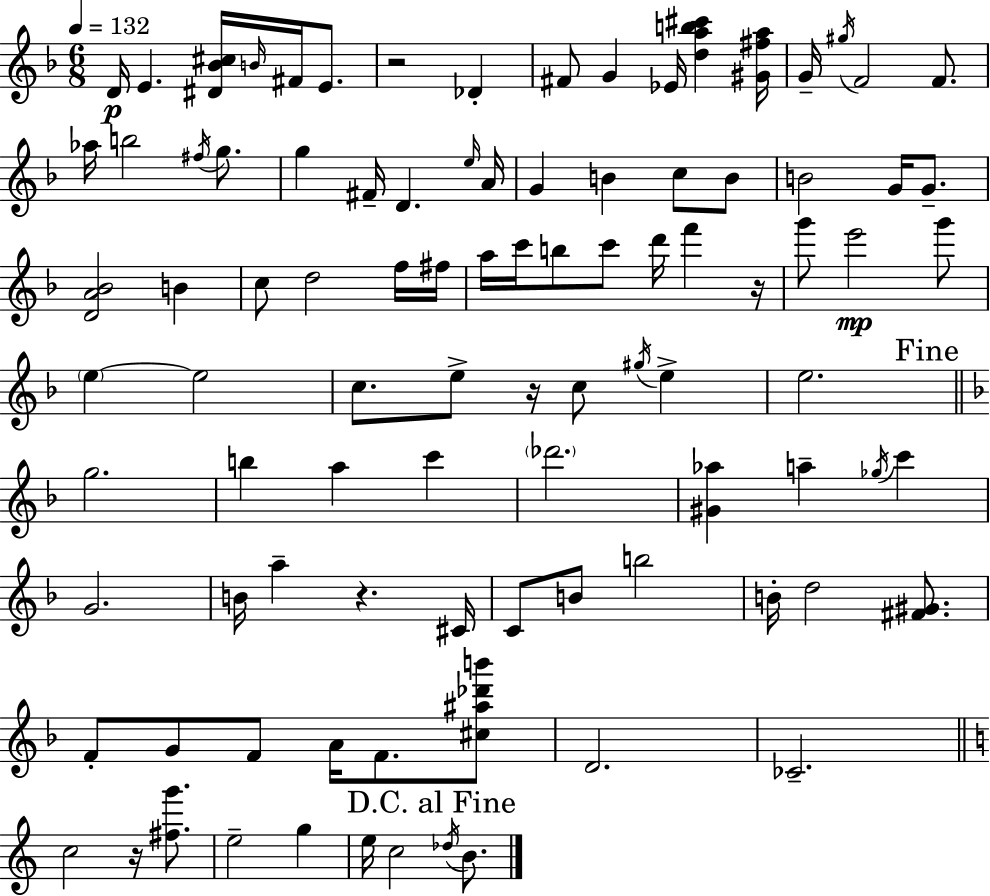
D4/s E4/q. [D#4,Bb4,C#5]/s {B4/s} F#4/s E4/e. R/h Db4/q F#4/e G4/q Eb4/s [D5,A5,B5,C#6]/q [G#4,F#5,A5]/s G4/s {G#5/s} F4/h F4/e. Ab5/s B5/h {F#5/s} G5/e. G5/q F#4/s D4/q. {E5/s} A4/s G4/q B4/q C5/e B4/e B4/h G4/s G4/e. [D4,A4,Bb4]/h B4/q C5/e D5/h F5/s F#5/s A5/s C6/s B5/e C6/e D6/s F6/q R/s G6/e E6/h G6/e E5/q E5/h C5/e. E5/e R/s C5/e {G#5/s} E5/q E5/h. G5/h. B5/q A5/q C6/q Db6/h. [G#4,Ab5]/q A5/q {Gb5/s} C6/q G4/h. B4/s A5/q R/q. C#4/s C4/e B4/e B5/h B4/s D5/h [F#4,G#4]/e. F4/e G4/e F4/e A4/s F4/e. [C#5,A#5,Db6,B6]/e D4/h. Cb4/h. C5/h R/s [F#5,G6]/e. E5/h G5/q E5/s C5/h {Db5/s} B4/e.